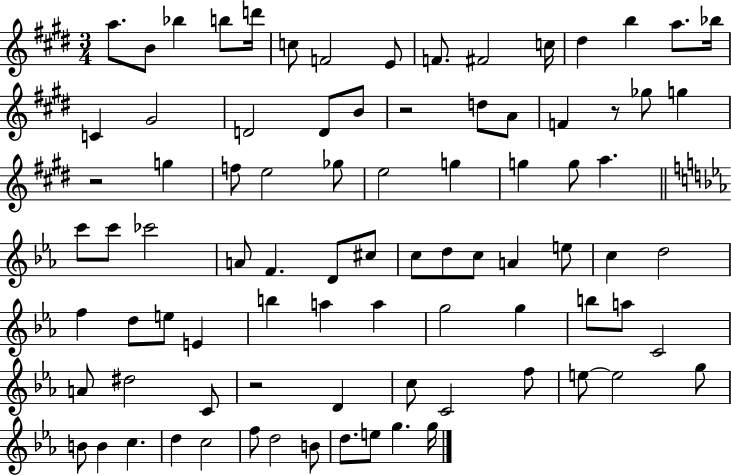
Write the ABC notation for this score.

X:1
T:
M:3/4
L:1/8
K:E
a3/2 B _b2 =b =d'/2 | =c =F4 E | =F3/2 ^F4 =c/2 | d2 b2 a3/2 _b/2 |
=C2 G4 | =D4 =D B | z4 =d A | =F2 z _g =g2 |
z4 =g2 | =f e4 _g | e4 =g2 | =g2 =g a3 ||
K:Eb
c' c' _c'4 | =A F3 D ^c | c d c =A2 =e | c2 d4 |
f2 d =e =E2 | =b2 =a2 =a2 | g4 g2 | =b =a C4 |
=A ^d4 C | z4 D2 | c C4 f | =e- =e4 g |
=B =B2 c3 | d2 c4 | f d4 =B | d3/2 =e g3 g/2 |]